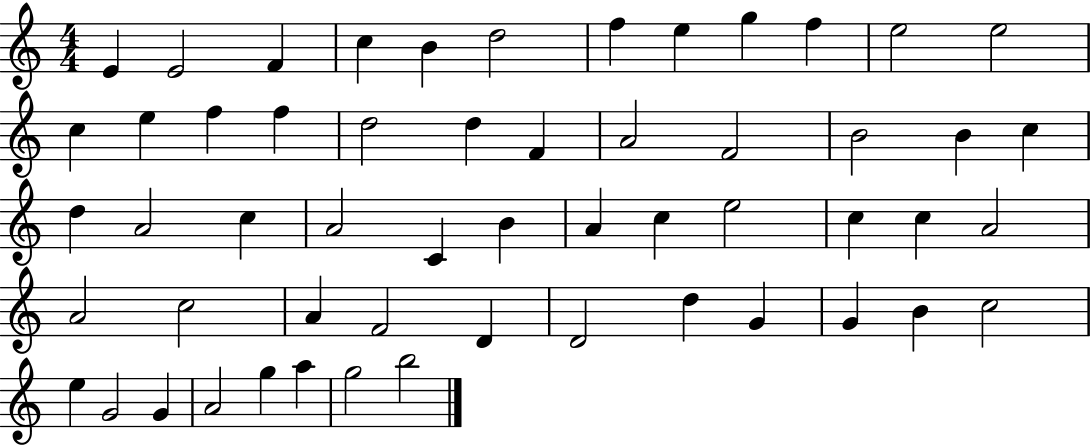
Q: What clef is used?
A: treble